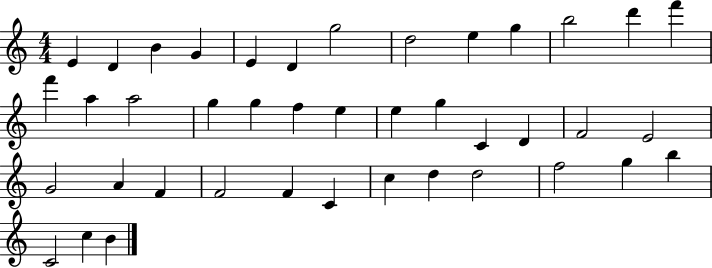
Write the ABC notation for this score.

X:1
T:
M:4/4
L:1/8
K:C
E2 D2 B2 G2 | E2 D2 g4 | d4 e2 g2 | b4 d'2 f'2 |
f'2 a2 a4 | g2 g2 f2 e2 | e2 g2 C2 D2 | F4 E4 |
G4 A2 F2 | F4 F2 C2 | c2 d2 d4 | f4 g2 b2 |
C4 c2 B2 |]